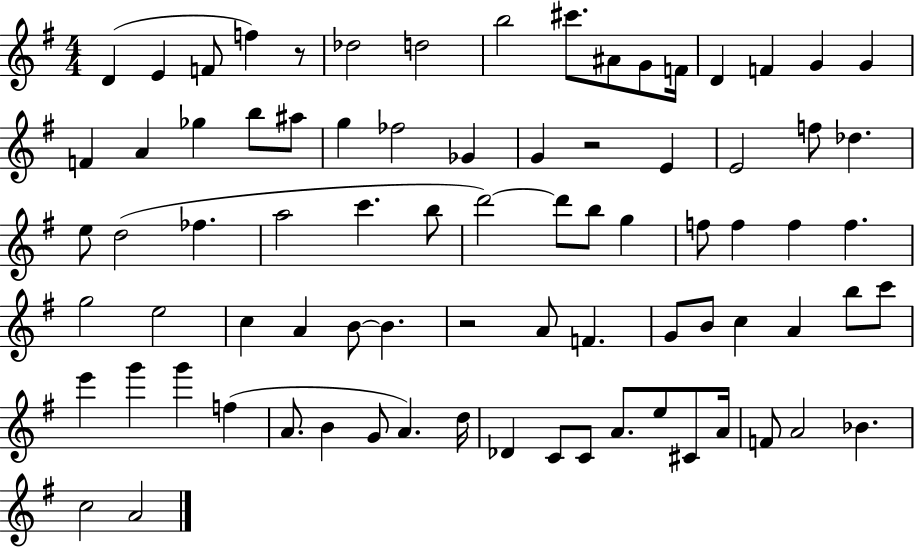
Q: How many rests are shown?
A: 3